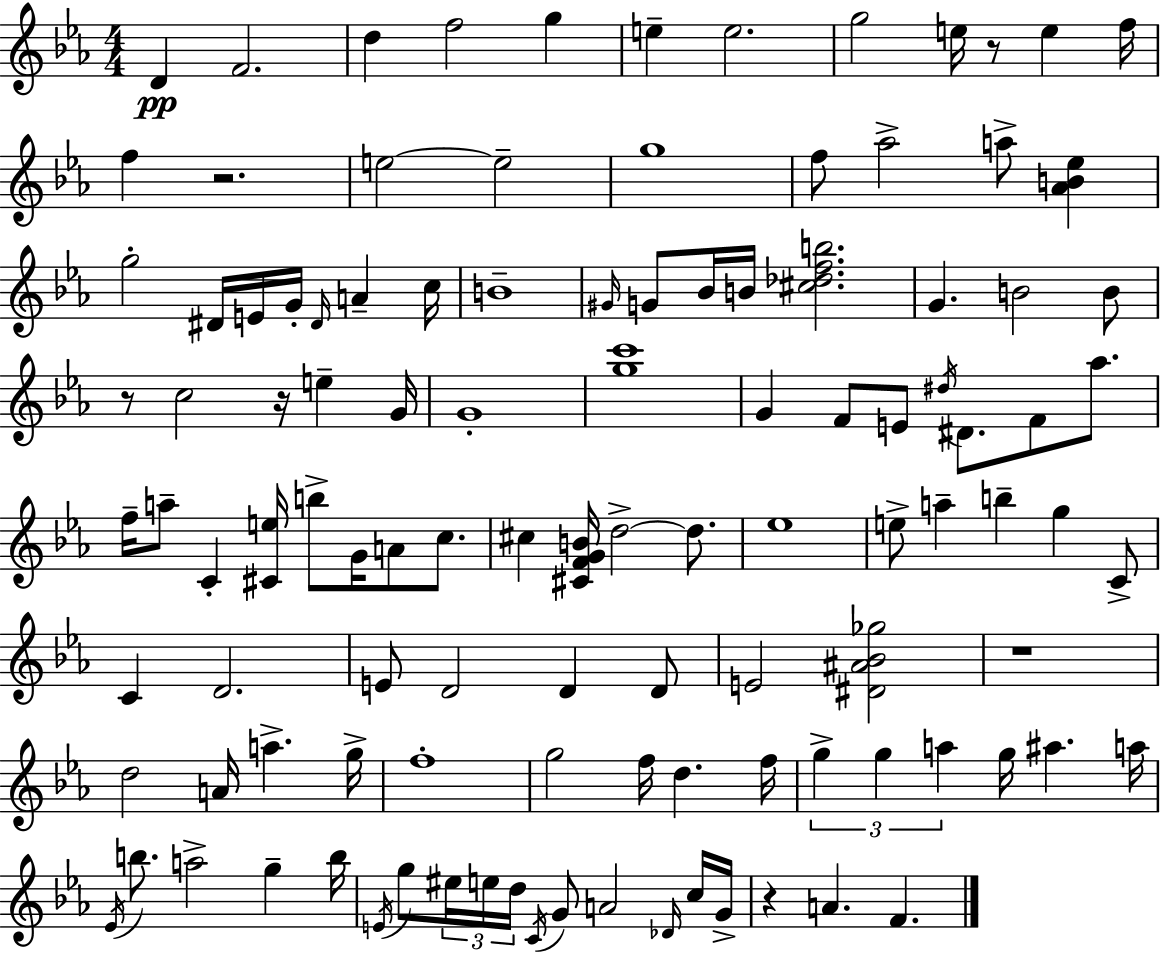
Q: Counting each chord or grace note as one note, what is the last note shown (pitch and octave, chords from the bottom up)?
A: F4